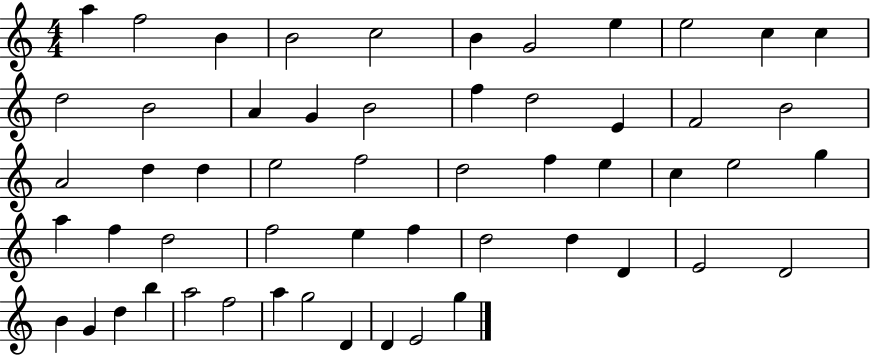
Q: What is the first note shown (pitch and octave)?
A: A5